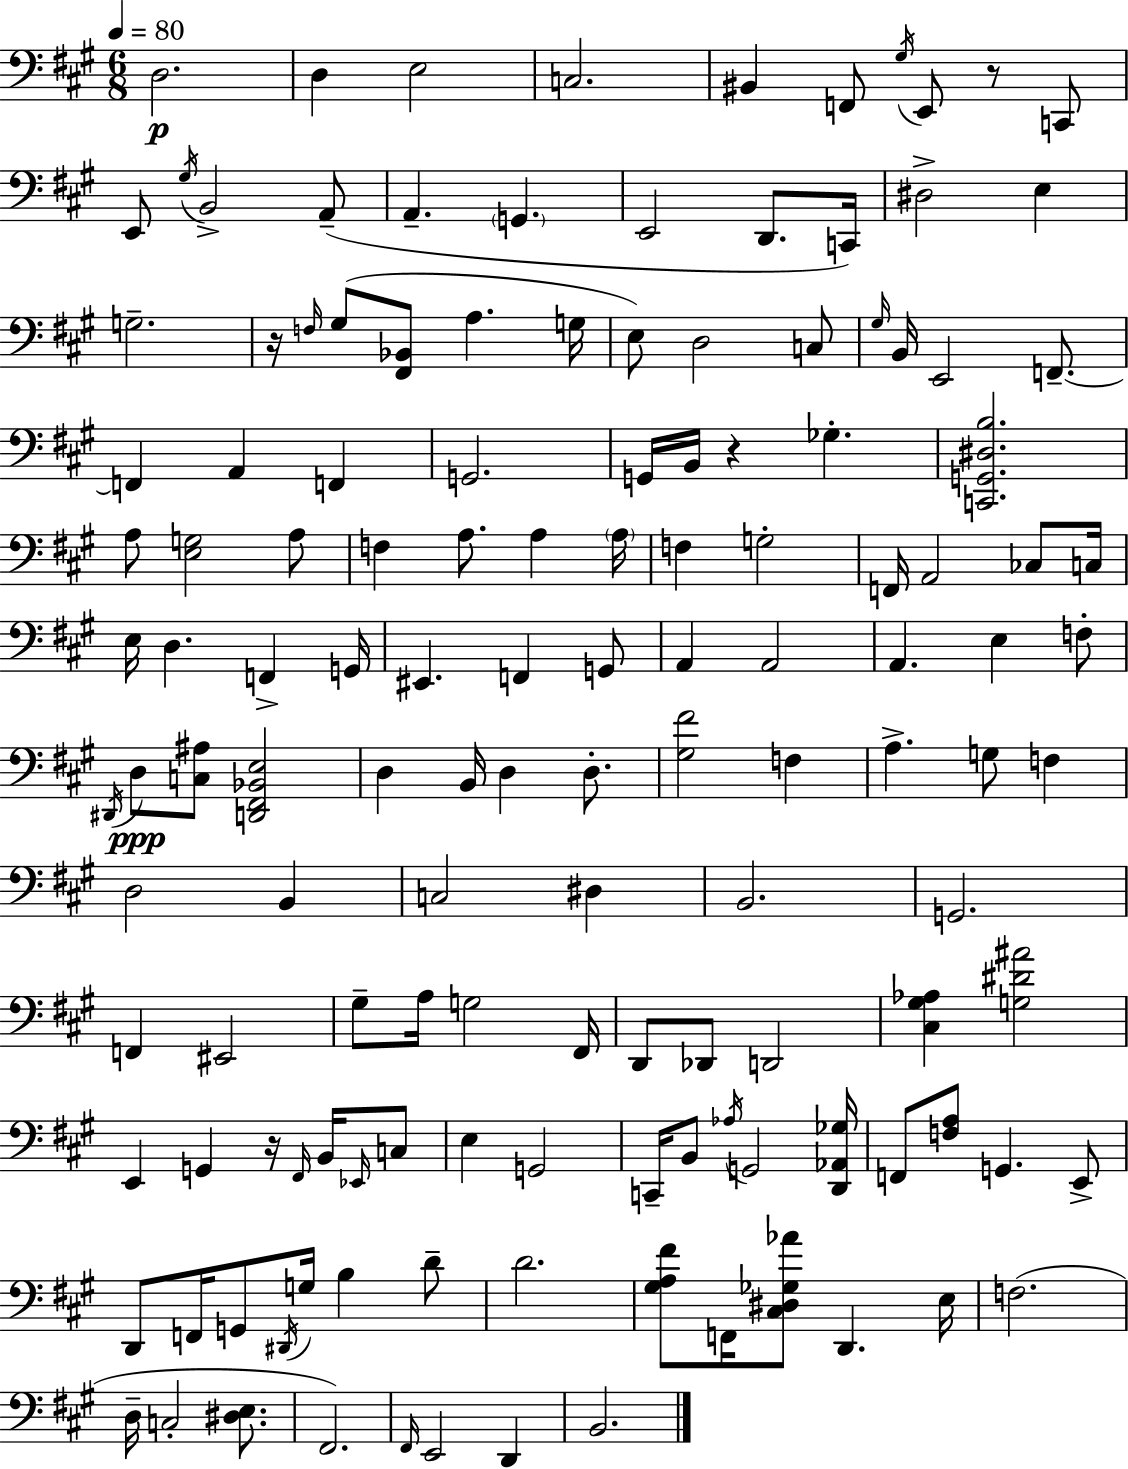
X:1
T:
M:6/8
L:1/8
Q:1/4=80
K:A clef=bass
!p!D,6 | D,2 E,4 | =C,6 | ^B,,2 =F,, {/G,/2} E,, z =C,, |
E,, {/G,/2} !accent!B,,4 (!tenuto!A,, | !tenuto!A,,3 =G,,3 | E,,4 D,,3/2 =C,,/2) | !accent!^D,4 E,2 |
!tenuto!=G,6 | z/2 {=F,/2} (G, [^F,,_B,,] A,3 =G,/2 | E,) D,4 =C, | {G,/2} B,,/2 E,,4 !tenuto!=F,,3/2- |
=F,,2 A,,2 =F,,2 | =G,,6 | =G,,/2 B,,/2 z2 ._G,3 | [=C,,=G,,^D,B,]6 |
A, [E,=G,]4 A, | =F,2 A,3/2 A,2 A,/2 | =F,2 .=G,4 | =F,,/2 A,,4 _C, =C,/2 |
E,/2 D,3 !accent!=F,,2 =G,,/2 | ^E,,3 =F,,2 =G,, | A,,2 A,,4 | A,,3 E,2 .=F, |
{/^D,,/2} !ppp!=D, [=C,^A,] [=D,,F,,_B,,E,]4 | D,2 B,,/2 D,2 .D,3/2 | [G,F]4 =F,2 | !accent!A,3 =G, =F,2 |
D,4 B,,2 | =C,4 ^D,2 | B,,6 | =G,,6 |
=F,,2 ^E,,4 | !tenuto!G, A,/2 =G,4 F,,/2 | D,, _D,, =D,,4 | [C,G,_A,]2 [=G,^D^A]4 |
E,,2 =G,,2 z/2 {F,,/2} B,,/2 {_E,,/2} =C, | E,2 =G,,4 | !tenuto!=C,,/2 B,, {/_A,/2} =G,,4 [D,,_A,,_G,]/2 | =F,, [=F,A,] =G,,3 !accent!E,, |
D,, =F,,/2 =G,, {/^D,,/2} =G,/2 B,2 !tenuto!=D | D6 | [G,A,F] =F,,/2 [C,^D,_G,_A] =D,,3 E,/2 | (=F,6 |
!tenuto!D,/2 .=C,4 [^D,E,]3/2 | F,,6) | {F,,/2} E,,4 D,,2 | B,,6 |]